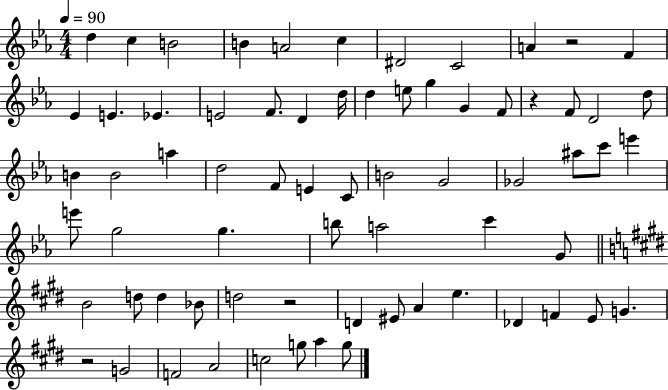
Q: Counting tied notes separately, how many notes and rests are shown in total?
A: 69